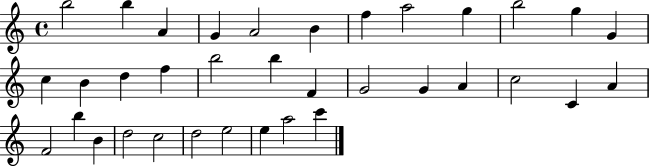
B5/h B5/q A4/q G4/q A4/h B4/q F5/q A5/h G5/q B5/h G5/q G4/q C5/q B4/q D5/q F5/q B5/h B5/q F4/q G4/h G4/q A4/q C5/h C4/q A4/q F4/h B5/q B4/q D5/h C5/h D5/h E5/h E5/q A5/h C6/q